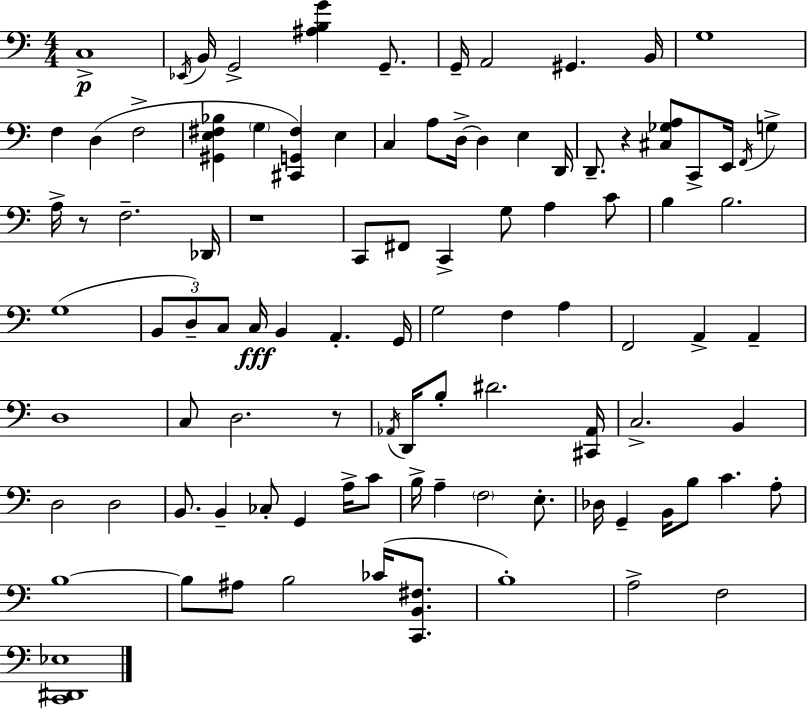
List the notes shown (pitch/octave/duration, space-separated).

C3/w {Eb2/s} B2/s G2/h [A#3,B3,G4]/q G2/e. G2/s A2/h G#2/q. B2/s G3/w F3/q D3/q F3/h [G#2,E3,F#3,Bb3]/q G3/q [C#2,G2,F#3]/q E3/q C3/q A3/e D3/s D3/q E3/q D2/s D2/e. R/q [C#3,Gb3,A3]/e C2/e E2/s {F2/s} G3/q A3/s R/e F3/h. Db2/s R/w C2/e F#2/e C2/q G3/e A3/q C4/e B3/q B3/h. G3/w 3(B2/e D3/e C3/e) C3/s B2/q A2/q. G2/s G3/h F3/q A3/q F2/h A2/q A2/q D3/w C3/e D3/h. R/e {Ab2/s} D2/s B3/e D#4/h. [C#2,Ab2]/s C3/h. B2/q D3/h D3/h B2/e. B2/q Cb3/e G2/q A3/s C4/e B3/s A3/q F3/h E3/e. Db3/s G2/q B2/s B3/e C4/q. A3/e B3/w B3/e A#3/e B3/h Cb4/s [C2,B2,F#3]/e. B3/w A3/h F3/h [C2,D#2,Eb3]/w